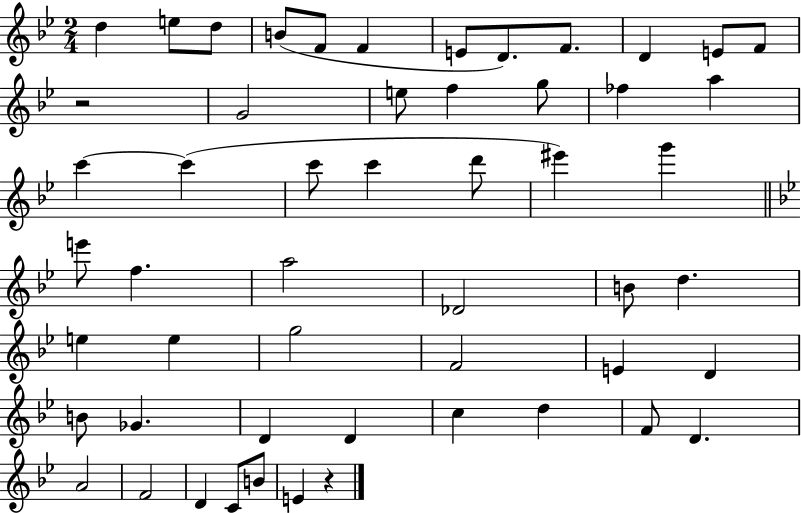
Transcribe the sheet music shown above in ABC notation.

X:1
T:
M:2/4
L:1/8
K:Bb
d2 =e d | (=B F F2 | =E D3/2) F3/2 | D2 =E F |
z4 | G4 | =e f2 g | _f2 a2 |
c'2- (c'2 | c' c'2 d' | ^e'2) g'2 ||
K:Gm
=e' f3 | a4 | _D4 | =B d3 |
=e2 =e2 | g4 | F4 | =E2 D2 |
=B _G3 | D2 D2 | c2 d2 | F D3 |
A4 | F4 | D2 C =B | =E2 z2 |]